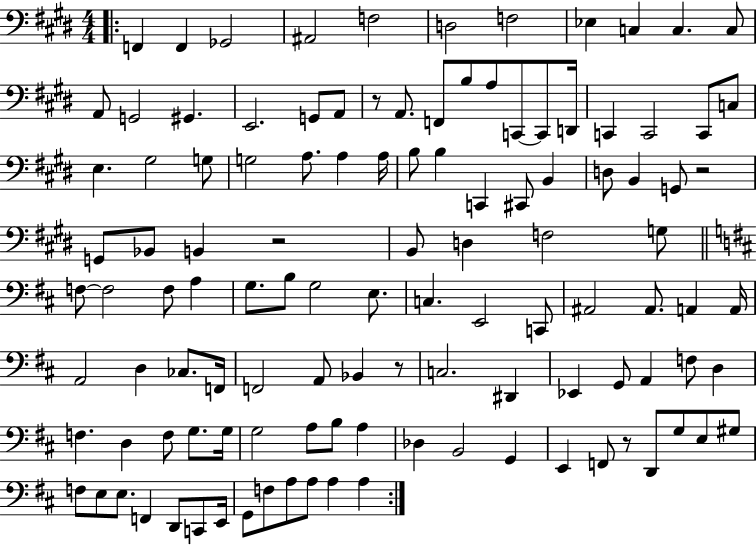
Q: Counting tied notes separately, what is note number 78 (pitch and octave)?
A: F3